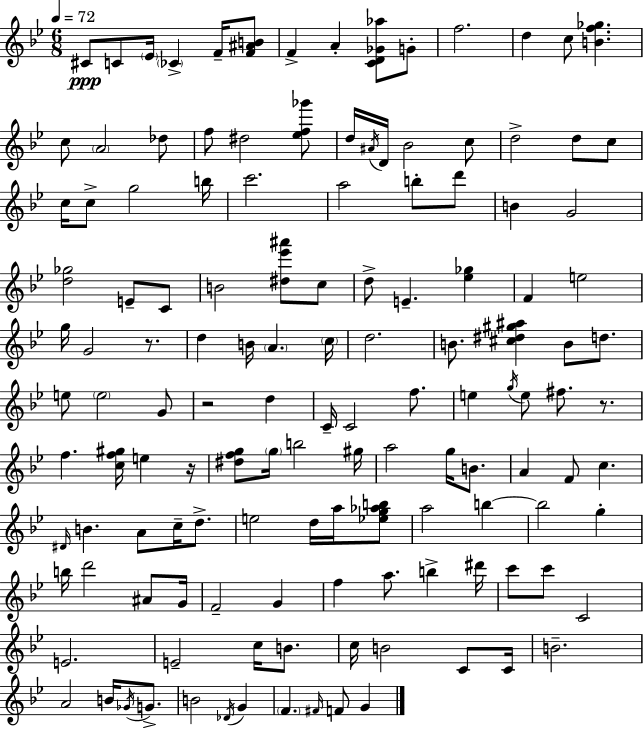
{
  \clef treble
  \numericTimeSignature
  \time 6/8
  \key g \minor
  \tempo 4 = 72
  cis'8\ppp c'8 \parenthesize ees'16 \parenthesize ces'4-> f'16-- <f' ais' b'>8 | f'4-> a'4-. <c' d' ges' aes''>8 g'8-. | f''2. | d''4 c''8 <b' f'' ges''>4. | \break c''8 \parenthesize a'2 des''8 | f''8 dis''2 <ees'' f'' ges'''>8 | d''16 \acciaccatura { ais'16 } d'16 bes'2 c''8 | d''2-> d''8 c''8 | \break c''16 c''8-> g''2 b''16 | c'''2. | a''2 b''8-. d'''8 | b'4 g'2 | \break <d'' ges''>2 e'8-- c'8 | b'2 <dis'' ees''' ais'''>8 c''8 | d''8-> e'4.-- <ees'' ges''>4 | f'4 e''2 | \break g''16 g'2 r8. | d''4 b'16 \parenthesize a'4. \parenthesize c''16 | d''2. | b'8. <cis'' dis'' gis'' ais''>4 b'8 d''8. | \break e''8 \parenthesize e''2 g'8 | r2 d''4 | c'16-- c'2 f''8. | e''4 \acciaccatura { g''16 } e''8 fis''8. r8. | \break f''4. <c'' f'' gis''>16 e''4 r16 | <dis'' f'' g''>8 \parenthesize g''16 b''2 gis''16 | a''2 g''16 b'8. | a'4 f'8 c''4. | \break \grace { dis'16 } b'4. a'8 c''16-- d''8.-> | e''2 d''16 a''16 <ees'' g'' aes'' b''>8 | a''2 b''4~ | b''2 g''4-. | \break b''16 d'''2 ais'8 g'16 | f'2-- g'4 | f''4 a''8. b''4-> dis'''16 | c'''8 c'''8 c'2 | \break e'2. | e'2-- c''16 b'8. | c''16 b'2 c'8 c'16 | b'2.-- | \break a'2 b'16 \acciaccatura { ges'16 } g'8.-> | b'2 \acciaccatura { des'16 } g'4 | \parenthesize f'4. \grace { fis'16 } f'8 g'4 | \bar "|."
}